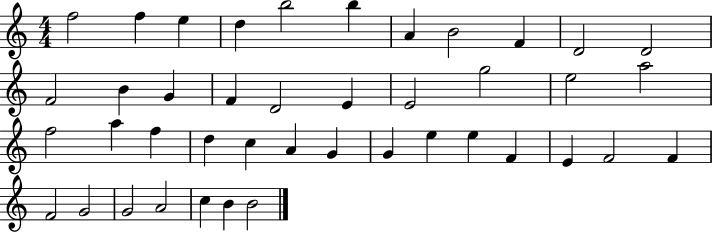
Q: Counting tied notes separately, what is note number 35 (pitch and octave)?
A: F4